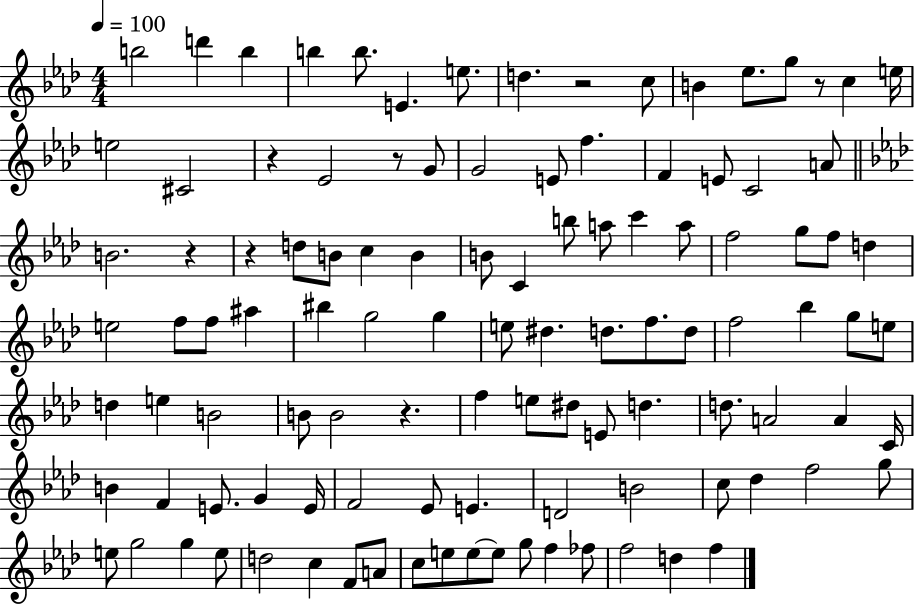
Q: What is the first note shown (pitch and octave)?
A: B5